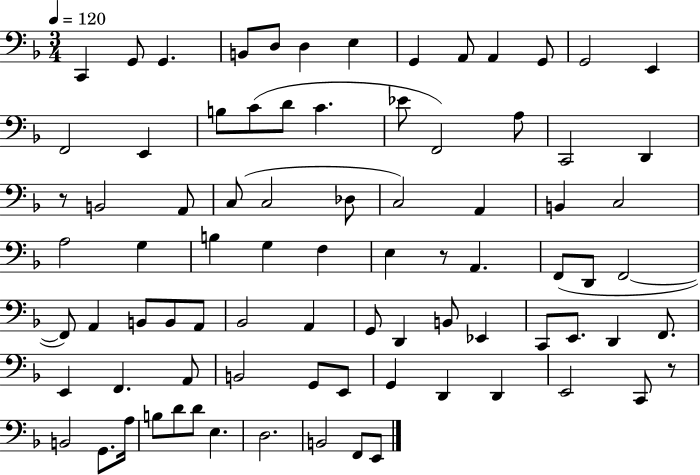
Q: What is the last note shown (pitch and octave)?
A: E2